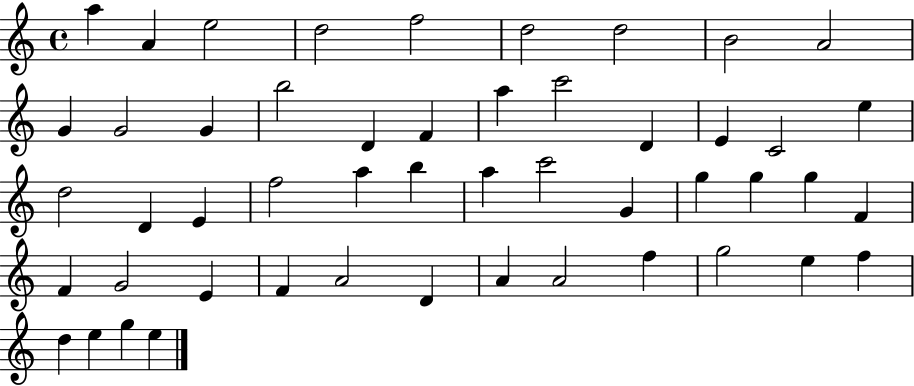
{
  \clef treble
  \time 4/4
  \defaultTimeSignature
  \key c \major
  a''4 a'4 e''2 | d''2 f''2 | d''2 d''2 | b'2 a'2 | \break g'4 g'2 g'4 | b''2 d'4 f'4 | a''4 c'''2 d'4 | e'4 c'2 e''4 | \break d''2 d'4 e'4 | f''2 a''4 b''4 | a''4 c'''2 g'4 | g''4 g''4 g''4 f'4 | \break f'4 g'2 e'4 | f'4 a'2 d'4 | a'4 a'2 f''4 | g''2 e''4 f''4 | \break d''4 e''4 g''4 e''4 | \bar "|."
}